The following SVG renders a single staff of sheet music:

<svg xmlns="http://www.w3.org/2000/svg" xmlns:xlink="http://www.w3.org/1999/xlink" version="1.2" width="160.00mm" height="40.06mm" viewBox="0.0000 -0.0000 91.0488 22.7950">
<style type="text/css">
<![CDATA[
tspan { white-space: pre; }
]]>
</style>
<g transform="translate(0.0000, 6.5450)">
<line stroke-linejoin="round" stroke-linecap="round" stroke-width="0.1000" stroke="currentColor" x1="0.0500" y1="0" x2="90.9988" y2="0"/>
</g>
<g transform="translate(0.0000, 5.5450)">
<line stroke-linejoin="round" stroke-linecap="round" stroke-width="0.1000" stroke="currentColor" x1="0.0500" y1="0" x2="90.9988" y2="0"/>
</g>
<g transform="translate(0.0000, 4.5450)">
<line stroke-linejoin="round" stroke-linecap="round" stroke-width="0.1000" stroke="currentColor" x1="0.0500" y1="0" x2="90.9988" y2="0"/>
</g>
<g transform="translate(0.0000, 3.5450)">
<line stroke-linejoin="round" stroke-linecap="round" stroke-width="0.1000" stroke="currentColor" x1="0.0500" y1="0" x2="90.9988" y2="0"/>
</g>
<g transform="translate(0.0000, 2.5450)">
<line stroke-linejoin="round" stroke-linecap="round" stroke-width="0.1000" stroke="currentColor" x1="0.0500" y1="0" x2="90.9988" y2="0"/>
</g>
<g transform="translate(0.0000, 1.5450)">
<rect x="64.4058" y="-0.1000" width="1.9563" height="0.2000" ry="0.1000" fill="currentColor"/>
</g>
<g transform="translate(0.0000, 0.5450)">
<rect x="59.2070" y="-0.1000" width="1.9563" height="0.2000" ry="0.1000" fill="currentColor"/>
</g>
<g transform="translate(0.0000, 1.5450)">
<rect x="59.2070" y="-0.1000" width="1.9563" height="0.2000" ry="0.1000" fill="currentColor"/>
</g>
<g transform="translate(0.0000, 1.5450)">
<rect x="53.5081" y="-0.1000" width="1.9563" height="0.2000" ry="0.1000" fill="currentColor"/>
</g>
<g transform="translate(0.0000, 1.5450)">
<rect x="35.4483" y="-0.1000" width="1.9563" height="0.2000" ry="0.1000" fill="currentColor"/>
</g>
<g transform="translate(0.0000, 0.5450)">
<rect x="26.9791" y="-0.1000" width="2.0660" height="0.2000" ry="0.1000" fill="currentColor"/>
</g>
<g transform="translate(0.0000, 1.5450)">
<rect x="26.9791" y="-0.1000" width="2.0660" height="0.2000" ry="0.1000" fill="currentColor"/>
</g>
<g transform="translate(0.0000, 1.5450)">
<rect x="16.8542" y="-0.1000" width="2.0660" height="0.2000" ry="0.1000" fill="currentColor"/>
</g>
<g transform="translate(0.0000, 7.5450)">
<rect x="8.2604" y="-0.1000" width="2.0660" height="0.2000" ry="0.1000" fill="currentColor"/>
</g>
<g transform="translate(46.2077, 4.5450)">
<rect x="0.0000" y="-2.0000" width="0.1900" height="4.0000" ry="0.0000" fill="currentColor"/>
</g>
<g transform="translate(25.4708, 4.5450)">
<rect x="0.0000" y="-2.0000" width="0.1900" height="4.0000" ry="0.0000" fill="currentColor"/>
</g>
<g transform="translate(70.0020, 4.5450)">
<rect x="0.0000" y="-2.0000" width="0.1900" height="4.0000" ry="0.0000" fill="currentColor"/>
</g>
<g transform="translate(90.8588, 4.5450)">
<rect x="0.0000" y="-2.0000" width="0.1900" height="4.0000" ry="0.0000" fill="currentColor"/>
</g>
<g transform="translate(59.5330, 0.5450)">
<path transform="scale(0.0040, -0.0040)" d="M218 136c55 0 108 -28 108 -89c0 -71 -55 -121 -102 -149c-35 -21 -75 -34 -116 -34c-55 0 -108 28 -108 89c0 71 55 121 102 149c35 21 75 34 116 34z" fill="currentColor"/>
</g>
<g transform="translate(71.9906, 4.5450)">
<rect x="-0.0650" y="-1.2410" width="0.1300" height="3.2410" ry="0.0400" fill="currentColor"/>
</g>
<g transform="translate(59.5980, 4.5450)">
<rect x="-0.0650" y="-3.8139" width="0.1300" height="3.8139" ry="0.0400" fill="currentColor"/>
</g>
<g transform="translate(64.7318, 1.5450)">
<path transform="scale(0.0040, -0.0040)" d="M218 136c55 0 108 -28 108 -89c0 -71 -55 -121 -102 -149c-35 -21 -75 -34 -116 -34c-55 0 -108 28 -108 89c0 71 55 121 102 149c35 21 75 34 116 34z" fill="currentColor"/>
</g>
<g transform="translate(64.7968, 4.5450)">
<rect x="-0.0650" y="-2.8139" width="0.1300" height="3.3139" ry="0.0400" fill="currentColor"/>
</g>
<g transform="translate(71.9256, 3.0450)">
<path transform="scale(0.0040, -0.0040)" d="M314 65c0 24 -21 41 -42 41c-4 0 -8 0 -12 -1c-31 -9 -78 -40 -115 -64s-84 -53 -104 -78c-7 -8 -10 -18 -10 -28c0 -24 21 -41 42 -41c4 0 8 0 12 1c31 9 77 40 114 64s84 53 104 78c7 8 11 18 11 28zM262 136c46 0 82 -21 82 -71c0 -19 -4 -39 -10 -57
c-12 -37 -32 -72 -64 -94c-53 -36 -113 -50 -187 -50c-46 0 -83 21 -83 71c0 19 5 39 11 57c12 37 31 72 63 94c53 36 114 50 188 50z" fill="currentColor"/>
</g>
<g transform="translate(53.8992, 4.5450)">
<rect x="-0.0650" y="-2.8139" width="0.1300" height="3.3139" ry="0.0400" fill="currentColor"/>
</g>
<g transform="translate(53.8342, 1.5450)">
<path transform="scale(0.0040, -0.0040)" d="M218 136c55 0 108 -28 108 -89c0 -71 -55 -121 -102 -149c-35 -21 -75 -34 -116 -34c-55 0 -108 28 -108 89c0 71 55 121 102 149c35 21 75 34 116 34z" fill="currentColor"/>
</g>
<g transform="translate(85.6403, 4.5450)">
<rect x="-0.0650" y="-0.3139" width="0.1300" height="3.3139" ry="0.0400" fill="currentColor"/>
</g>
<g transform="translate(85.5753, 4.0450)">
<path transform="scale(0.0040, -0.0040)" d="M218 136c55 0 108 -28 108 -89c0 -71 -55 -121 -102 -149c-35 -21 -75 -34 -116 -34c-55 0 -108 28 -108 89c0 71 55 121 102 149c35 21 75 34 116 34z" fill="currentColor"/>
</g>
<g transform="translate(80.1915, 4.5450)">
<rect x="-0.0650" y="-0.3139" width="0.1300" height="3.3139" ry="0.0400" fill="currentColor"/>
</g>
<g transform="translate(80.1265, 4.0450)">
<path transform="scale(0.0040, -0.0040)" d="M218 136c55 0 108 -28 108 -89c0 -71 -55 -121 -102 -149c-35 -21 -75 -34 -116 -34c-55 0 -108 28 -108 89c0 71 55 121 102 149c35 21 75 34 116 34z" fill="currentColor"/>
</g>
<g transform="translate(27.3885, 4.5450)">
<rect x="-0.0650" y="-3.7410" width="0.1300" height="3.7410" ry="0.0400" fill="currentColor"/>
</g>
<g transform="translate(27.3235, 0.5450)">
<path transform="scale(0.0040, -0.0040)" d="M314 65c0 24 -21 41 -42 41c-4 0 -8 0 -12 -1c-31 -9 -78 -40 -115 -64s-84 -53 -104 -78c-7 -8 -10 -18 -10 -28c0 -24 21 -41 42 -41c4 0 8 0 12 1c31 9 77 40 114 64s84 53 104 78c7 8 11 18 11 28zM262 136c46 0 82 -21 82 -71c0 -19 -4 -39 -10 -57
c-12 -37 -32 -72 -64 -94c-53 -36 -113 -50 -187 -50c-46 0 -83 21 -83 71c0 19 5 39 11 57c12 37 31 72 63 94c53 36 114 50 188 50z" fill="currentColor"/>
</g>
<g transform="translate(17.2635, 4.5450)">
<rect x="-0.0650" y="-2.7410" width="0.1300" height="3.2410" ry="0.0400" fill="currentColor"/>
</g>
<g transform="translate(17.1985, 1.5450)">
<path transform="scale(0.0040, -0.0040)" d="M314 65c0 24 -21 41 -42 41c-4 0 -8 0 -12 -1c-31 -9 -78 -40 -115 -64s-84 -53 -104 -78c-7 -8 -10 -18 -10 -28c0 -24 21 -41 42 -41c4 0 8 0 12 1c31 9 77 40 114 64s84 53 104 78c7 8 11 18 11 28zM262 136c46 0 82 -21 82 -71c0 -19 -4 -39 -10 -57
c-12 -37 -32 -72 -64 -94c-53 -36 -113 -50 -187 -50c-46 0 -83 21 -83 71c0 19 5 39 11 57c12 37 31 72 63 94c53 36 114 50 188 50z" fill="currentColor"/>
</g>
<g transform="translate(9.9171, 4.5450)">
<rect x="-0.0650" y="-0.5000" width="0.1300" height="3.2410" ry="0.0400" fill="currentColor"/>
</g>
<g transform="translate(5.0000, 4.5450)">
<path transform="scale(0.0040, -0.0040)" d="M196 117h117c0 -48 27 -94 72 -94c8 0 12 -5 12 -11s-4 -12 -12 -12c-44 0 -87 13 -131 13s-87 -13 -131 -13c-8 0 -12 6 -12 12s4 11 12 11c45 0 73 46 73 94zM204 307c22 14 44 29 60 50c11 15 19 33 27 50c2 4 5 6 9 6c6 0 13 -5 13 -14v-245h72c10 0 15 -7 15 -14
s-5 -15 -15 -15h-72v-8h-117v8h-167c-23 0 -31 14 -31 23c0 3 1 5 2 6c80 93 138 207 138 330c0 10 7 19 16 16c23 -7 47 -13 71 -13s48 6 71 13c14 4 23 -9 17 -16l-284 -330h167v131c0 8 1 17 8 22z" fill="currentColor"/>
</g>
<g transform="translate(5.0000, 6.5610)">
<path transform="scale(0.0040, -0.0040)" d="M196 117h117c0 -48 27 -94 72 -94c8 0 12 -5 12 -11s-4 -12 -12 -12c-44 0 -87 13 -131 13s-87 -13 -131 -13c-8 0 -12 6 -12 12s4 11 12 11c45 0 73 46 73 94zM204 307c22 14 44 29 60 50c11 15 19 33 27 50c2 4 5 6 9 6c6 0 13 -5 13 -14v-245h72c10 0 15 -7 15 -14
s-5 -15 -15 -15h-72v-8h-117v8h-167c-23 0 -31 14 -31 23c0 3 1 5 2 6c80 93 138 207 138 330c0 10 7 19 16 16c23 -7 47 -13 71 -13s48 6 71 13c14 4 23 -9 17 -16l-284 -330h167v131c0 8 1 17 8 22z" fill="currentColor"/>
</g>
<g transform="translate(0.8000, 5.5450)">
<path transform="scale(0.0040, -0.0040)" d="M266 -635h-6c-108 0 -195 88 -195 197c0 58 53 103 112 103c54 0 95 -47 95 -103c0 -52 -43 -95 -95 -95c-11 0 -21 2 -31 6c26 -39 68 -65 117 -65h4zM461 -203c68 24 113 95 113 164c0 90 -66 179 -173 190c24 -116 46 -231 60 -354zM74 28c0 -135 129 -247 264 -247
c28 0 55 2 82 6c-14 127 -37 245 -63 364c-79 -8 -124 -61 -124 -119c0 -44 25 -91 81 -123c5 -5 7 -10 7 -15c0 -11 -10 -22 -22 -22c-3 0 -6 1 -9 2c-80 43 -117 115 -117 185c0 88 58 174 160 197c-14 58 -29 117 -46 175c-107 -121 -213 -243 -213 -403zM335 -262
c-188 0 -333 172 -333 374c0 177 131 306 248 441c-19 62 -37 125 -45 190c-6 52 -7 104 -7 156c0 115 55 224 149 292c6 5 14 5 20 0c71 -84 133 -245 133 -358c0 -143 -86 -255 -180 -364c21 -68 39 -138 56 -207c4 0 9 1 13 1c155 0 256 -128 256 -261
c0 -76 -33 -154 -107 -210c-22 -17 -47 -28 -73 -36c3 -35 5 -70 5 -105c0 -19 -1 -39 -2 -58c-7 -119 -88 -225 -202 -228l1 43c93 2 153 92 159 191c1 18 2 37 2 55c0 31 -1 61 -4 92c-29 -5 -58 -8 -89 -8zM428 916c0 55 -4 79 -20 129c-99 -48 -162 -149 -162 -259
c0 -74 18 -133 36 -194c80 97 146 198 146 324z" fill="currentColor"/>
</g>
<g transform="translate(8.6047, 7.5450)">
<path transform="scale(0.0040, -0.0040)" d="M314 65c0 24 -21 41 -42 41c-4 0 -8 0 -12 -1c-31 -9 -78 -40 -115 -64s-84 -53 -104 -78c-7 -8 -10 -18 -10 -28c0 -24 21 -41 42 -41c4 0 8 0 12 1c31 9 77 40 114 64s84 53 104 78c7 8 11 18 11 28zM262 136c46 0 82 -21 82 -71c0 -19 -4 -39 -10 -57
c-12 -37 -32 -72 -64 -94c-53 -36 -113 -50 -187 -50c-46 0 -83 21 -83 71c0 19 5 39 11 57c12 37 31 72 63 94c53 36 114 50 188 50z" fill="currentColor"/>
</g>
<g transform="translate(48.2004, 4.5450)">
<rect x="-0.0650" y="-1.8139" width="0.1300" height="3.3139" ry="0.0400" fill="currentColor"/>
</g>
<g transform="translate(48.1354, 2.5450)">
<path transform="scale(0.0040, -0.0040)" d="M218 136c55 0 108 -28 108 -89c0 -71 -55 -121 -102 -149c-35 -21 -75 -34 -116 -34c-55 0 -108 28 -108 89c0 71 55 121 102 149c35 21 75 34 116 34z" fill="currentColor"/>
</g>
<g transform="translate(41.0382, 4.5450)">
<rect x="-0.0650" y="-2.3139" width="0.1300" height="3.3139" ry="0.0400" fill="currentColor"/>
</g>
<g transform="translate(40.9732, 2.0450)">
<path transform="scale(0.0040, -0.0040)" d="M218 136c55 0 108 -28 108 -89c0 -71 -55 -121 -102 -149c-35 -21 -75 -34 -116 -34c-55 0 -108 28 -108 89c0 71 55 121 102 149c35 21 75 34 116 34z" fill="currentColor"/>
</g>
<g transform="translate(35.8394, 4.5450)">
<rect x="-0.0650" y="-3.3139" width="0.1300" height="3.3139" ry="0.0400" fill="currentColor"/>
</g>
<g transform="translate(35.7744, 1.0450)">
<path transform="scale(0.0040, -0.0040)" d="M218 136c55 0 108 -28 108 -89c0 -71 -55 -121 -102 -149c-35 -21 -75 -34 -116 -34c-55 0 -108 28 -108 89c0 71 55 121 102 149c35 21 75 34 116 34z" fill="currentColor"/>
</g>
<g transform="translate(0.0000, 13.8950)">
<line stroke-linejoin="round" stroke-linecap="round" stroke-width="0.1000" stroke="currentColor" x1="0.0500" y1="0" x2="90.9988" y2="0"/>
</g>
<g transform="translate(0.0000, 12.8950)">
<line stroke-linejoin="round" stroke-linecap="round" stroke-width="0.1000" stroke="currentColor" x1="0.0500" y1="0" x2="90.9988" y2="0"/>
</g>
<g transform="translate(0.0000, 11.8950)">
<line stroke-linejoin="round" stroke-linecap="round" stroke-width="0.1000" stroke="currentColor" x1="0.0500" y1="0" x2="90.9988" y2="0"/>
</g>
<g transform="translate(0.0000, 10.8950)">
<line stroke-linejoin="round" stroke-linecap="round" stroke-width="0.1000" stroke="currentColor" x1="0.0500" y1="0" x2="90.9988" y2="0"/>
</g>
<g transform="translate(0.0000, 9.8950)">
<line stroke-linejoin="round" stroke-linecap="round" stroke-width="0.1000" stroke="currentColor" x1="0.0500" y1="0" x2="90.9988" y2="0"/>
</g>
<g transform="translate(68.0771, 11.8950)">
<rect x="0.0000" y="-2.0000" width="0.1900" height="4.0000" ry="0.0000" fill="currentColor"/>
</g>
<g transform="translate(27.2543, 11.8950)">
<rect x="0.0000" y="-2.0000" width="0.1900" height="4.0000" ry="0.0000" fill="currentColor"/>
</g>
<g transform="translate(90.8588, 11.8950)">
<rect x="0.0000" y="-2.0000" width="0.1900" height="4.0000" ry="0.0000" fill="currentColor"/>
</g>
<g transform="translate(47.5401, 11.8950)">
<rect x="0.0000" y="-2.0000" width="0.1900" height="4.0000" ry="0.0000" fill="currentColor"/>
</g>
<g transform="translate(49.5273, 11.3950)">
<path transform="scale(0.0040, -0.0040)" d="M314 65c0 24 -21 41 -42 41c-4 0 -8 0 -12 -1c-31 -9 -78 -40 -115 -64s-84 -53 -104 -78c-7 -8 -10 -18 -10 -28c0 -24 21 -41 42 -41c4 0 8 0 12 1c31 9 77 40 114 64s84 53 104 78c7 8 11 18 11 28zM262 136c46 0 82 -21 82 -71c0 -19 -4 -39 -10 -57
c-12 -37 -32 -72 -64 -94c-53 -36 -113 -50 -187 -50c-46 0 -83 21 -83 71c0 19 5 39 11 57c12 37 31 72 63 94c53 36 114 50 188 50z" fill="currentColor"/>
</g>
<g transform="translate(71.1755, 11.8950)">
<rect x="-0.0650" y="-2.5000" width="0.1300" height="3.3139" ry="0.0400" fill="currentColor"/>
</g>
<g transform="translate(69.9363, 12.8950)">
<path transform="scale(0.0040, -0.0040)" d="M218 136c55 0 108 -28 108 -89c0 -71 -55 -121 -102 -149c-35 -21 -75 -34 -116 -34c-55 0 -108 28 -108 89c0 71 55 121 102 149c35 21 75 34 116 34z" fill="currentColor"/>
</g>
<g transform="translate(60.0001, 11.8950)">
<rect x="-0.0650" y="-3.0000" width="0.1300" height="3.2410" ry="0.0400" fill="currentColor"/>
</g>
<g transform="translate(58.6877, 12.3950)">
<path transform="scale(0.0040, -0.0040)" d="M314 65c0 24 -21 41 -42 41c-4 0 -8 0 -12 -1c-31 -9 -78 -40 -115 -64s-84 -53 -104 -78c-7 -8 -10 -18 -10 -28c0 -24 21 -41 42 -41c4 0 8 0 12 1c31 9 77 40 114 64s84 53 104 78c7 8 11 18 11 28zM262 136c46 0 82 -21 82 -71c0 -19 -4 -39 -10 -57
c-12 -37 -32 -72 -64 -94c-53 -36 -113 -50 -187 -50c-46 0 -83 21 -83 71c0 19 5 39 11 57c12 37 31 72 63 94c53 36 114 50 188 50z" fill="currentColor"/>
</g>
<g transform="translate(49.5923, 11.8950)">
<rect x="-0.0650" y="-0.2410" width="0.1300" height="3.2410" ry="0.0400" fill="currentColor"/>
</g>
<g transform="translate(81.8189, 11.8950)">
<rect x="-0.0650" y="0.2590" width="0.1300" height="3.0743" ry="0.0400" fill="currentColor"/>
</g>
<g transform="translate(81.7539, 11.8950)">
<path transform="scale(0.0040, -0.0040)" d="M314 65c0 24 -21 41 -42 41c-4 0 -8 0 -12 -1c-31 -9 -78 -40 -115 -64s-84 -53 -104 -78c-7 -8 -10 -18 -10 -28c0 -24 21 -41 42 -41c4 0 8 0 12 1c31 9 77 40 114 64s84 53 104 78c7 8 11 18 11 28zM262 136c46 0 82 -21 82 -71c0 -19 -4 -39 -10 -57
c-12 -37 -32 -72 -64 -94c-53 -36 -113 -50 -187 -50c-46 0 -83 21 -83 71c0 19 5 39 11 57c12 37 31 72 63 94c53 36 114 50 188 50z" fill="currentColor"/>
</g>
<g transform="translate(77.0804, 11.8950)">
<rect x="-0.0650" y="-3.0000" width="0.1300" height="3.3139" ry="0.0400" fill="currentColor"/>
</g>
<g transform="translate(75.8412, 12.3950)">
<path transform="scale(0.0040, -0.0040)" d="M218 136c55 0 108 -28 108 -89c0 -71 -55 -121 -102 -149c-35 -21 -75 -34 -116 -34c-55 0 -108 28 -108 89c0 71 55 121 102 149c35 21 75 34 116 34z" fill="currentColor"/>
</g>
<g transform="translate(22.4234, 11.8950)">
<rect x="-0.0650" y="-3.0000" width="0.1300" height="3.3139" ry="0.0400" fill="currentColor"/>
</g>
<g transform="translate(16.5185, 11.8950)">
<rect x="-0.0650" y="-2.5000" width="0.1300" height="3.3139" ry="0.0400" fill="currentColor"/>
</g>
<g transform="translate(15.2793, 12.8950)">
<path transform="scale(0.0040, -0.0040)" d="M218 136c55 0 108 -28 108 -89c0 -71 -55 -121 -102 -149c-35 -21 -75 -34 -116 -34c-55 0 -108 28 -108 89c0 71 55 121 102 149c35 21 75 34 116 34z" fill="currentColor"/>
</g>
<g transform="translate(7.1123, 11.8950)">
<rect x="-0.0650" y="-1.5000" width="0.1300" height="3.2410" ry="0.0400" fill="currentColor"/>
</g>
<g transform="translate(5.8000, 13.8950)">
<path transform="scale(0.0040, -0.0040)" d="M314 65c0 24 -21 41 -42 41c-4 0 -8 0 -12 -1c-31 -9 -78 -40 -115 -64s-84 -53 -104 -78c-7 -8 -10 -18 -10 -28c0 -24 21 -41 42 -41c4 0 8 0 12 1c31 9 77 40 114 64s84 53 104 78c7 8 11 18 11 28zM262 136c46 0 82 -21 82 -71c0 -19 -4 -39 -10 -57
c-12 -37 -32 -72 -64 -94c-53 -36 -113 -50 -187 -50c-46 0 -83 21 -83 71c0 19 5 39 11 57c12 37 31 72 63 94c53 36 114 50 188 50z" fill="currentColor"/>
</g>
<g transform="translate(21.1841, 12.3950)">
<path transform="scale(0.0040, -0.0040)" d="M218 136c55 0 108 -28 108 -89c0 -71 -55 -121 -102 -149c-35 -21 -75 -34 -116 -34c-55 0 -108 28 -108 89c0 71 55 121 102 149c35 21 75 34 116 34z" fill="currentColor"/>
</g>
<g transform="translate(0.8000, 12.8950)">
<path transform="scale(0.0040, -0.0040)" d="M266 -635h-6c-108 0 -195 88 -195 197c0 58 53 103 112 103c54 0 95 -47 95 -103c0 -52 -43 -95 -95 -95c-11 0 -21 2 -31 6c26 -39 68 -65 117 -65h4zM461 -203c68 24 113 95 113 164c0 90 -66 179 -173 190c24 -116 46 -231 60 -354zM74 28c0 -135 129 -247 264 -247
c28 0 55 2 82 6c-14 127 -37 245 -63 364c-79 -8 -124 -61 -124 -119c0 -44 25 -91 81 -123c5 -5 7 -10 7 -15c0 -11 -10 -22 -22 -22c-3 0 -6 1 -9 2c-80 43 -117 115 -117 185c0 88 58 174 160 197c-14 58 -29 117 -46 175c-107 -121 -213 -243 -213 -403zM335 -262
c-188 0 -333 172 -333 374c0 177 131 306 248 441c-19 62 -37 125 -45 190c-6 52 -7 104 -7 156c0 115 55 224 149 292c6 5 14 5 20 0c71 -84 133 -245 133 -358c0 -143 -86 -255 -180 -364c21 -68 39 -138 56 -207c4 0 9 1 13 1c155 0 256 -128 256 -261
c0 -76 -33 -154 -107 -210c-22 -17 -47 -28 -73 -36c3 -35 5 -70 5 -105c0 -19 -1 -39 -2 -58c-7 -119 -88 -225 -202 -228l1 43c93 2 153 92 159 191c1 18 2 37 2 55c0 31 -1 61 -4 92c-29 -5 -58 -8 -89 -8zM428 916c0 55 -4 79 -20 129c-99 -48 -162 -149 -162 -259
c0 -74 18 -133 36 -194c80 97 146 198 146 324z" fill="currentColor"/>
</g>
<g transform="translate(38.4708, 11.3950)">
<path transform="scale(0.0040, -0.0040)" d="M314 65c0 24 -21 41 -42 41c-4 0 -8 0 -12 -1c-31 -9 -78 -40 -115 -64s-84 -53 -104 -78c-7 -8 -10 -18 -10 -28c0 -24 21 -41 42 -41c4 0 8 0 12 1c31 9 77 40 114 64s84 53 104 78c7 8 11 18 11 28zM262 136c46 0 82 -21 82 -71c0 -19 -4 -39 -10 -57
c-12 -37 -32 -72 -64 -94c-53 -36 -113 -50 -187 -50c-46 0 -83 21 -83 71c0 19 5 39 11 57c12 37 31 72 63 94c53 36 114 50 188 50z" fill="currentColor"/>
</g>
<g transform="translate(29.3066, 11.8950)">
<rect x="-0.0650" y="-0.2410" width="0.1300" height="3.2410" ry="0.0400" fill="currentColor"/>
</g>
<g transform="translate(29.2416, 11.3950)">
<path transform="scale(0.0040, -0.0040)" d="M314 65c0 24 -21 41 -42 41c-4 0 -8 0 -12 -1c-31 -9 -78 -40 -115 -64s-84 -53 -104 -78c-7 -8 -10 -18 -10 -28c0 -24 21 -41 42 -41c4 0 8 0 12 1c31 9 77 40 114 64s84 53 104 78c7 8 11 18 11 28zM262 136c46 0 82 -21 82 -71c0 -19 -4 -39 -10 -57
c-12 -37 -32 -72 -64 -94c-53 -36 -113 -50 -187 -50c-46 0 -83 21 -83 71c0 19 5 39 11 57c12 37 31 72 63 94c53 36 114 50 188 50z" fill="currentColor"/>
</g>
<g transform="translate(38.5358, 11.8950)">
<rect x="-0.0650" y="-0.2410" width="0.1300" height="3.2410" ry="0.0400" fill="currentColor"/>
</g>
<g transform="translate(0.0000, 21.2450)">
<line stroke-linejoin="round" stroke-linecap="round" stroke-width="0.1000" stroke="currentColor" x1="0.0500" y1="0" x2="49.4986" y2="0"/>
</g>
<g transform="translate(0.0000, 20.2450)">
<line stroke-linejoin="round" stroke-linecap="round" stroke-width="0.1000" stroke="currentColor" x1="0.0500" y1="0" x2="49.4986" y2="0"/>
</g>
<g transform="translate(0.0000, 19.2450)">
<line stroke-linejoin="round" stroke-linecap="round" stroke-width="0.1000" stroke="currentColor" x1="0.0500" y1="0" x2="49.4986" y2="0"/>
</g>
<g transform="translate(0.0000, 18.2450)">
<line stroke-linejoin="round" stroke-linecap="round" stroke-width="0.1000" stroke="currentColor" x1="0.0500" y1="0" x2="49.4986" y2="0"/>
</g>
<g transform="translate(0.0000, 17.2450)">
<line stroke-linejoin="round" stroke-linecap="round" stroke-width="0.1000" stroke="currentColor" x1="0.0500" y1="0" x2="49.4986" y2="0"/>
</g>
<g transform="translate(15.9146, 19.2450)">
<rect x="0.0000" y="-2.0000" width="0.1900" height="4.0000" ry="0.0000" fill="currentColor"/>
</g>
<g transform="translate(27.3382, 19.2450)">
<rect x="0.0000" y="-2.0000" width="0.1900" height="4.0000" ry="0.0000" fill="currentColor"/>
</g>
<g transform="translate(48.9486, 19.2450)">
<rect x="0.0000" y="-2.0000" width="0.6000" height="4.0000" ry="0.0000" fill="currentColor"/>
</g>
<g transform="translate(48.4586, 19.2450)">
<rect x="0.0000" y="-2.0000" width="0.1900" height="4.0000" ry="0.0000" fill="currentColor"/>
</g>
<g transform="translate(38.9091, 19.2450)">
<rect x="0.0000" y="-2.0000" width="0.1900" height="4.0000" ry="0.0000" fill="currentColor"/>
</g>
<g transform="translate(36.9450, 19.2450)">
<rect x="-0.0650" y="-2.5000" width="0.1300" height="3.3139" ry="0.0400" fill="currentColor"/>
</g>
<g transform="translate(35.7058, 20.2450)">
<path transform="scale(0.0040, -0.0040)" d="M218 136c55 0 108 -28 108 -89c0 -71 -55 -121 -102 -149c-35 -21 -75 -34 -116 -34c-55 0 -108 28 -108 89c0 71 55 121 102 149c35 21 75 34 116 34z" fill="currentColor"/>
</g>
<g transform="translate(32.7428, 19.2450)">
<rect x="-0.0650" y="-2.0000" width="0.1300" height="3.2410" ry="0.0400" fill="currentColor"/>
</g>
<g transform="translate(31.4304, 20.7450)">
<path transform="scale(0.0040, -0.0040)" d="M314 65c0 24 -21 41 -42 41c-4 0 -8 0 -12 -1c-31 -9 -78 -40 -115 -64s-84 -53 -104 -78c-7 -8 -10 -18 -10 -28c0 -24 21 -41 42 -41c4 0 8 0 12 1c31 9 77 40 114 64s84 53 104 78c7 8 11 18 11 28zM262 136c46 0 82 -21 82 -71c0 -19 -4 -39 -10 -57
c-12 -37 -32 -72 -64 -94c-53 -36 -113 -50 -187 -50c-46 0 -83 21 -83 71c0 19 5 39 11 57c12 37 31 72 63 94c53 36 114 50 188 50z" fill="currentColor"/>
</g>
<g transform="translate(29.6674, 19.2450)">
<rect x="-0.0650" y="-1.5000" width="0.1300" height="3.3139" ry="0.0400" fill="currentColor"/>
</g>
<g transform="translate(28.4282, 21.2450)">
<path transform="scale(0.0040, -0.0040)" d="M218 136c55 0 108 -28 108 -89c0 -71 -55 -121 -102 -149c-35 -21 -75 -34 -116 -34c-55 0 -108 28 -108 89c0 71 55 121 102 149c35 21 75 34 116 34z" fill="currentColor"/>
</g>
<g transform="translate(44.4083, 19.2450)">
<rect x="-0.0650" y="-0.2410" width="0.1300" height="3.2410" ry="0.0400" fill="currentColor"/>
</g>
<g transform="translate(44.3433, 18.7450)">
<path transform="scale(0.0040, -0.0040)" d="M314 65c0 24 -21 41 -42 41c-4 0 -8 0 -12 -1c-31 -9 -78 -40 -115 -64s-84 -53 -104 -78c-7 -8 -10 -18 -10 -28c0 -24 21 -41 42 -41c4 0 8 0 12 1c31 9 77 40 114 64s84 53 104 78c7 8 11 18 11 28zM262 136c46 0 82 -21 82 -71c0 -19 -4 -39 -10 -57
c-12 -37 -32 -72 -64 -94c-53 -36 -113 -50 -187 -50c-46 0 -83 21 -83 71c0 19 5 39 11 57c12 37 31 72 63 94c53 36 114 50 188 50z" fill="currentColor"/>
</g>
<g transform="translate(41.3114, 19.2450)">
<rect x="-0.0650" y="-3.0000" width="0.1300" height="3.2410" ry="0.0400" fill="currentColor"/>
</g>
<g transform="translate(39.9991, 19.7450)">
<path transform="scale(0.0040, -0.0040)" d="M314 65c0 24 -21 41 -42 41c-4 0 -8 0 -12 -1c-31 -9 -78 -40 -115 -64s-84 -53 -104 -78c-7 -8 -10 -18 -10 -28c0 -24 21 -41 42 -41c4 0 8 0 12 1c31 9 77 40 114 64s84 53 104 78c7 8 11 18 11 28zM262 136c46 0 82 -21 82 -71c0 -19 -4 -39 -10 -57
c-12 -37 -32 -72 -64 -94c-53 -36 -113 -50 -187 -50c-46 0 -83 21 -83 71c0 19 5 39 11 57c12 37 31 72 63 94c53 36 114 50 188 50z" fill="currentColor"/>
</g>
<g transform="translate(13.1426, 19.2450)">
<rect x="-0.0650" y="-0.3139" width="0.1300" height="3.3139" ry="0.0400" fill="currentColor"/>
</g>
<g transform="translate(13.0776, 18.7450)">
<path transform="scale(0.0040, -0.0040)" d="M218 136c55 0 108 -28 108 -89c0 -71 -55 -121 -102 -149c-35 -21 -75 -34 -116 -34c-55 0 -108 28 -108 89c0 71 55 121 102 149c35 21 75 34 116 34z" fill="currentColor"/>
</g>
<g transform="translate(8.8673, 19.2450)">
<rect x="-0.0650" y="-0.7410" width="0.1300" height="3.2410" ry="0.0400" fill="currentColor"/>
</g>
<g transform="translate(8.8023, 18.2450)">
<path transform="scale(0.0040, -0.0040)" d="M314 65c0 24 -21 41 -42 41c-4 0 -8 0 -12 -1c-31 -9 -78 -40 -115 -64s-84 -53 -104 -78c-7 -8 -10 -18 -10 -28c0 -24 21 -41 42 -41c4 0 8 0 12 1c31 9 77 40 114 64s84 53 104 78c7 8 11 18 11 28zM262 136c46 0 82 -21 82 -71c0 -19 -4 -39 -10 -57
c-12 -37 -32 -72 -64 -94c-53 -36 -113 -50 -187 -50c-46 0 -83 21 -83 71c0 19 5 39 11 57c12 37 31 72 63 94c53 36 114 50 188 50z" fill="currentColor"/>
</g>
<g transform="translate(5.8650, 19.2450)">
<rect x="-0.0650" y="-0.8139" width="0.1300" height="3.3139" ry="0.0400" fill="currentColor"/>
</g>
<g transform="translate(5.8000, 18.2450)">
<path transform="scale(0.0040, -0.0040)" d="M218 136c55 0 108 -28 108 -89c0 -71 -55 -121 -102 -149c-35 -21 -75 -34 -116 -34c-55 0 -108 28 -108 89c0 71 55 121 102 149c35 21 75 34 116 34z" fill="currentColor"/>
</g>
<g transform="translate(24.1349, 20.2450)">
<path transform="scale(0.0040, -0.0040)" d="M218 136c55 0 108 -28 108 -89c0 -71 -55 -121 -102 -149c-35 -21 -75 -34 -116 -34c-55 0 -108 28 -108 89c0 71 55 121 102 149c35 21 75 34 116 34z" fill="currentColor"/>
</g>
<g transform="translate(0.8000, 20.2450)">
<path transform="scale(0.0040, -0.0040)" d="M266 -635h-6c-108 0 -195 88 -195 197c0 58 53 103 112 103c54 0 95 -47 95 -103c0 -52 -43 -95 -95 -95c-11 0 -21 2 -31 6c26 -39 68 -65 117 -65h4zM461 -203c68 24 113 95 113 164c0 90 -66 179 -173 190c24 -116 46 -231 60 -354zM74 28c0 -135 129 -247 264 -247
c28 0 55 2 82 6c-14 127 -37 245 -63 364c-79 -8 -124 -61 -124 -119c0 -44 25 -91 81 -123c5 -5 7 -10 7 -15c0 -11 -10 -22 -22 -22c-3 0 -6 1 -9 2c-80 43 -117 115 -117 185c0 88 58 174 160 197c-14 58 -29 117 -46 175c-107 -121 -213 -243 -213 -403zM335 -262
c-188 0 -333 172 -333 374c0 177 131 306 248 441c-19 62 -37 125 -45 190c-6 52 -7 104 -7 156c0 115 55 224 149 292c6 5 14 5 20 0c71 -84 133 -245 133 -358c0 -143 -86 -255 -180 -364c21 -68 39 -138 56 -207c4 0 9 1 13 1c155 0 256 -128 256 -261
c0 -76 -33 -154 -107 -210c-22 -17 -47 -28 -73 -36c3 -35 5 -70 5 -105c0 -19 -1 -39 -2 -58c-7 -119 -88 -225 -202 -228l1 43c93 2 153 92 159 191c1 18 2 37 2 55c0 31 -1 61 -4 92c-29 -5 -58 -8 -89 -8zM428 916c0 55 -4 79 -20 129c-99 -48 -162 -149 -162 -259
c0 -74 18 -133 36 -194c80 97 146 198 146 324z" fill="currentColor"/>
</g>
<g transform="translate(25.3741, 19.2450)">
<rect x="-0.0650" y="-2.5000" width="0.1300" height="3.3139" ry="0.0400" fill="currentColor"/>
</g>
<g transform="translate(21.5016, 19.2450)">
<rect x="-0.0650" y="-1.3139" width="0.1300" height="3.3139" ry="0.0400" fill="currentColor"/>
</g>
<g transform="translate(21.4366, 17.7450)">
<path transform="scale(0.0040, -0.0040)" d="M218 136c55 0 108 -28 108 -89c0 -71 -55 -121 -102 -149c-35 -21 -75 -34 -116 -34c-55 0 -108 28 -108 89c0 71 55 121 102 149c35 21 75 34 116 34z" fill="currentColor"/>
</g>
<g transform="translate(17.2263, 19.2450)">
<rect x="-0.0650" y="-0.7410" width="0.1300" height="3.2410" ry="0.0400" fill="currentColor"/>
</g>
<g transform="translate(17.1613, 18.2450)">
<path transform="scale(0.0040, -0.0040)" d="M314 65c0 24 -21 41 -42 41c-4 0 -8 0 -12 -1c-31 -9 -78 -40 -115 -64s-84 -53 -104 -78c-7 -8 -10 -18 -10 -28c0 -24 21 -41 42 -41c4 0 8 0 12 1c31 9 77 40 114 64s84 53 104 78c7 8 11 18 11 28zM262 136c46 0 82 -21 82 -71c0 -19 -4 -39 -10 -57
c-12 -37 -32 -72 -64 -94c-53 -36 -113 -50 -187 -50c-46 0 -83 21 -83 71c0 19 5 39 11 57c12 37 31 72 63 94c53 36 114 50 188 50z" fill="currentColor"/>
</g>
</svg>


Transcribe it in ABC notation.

X:1
T:
M:4/4
L:1/8
K:C
C4 a4 | c'4 b2 g2 | f2 a2 c'2 a2 | e4 c2 c2 |
E4 G2 A2 | c4 c4 | c4 A4 | G2 A2 B4 |
d2 d4 c2 | d4 e2 G2 | E2 F4 G2 | A4 c4 |]